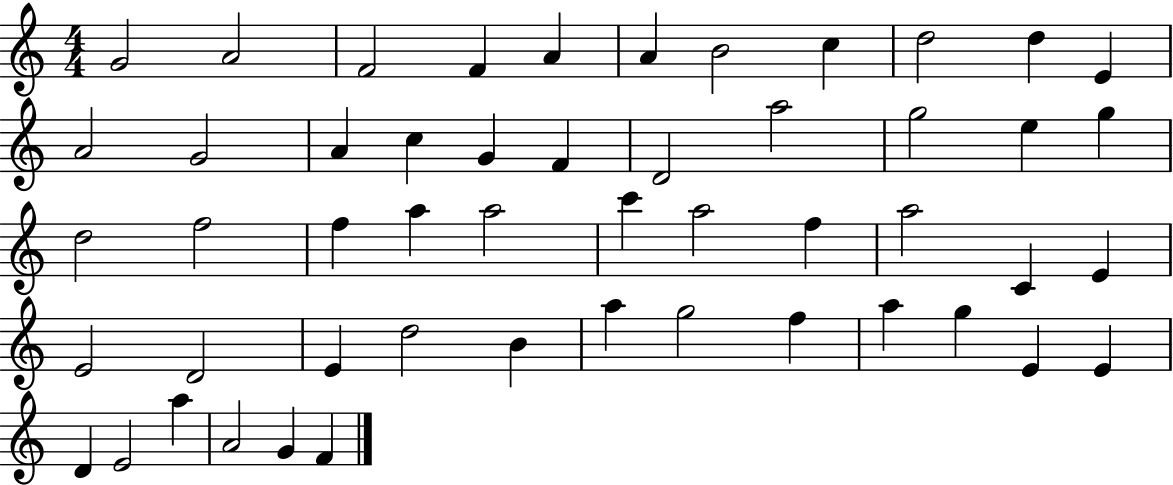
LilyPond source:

{
  \clef treble
  \numericTimeSignature
  \time 4/4
  \key c \major
  g'2 a'2 | f'2 f'4 a'4 | a'4 b'2 c''4 | d''2 d''4 e'4 | \break a'2 g'2 | a'4 c''4 g'4 f'4 | d'2 a''2 | g''2 e''4 g''4 | \break d''2 f''2 | f''4 a''4 a''2 | c'''4 a''2 f''4 | a''2 c'4 e'4 | \break e'2 d'2 | e'4 d''2 b'4 | a''4 g''2 f''4 | a''4 g''4 e'4 e'4 | \break d'4 e'2 a''4 | a'2 g'4 f'4 | \bar "|."
}